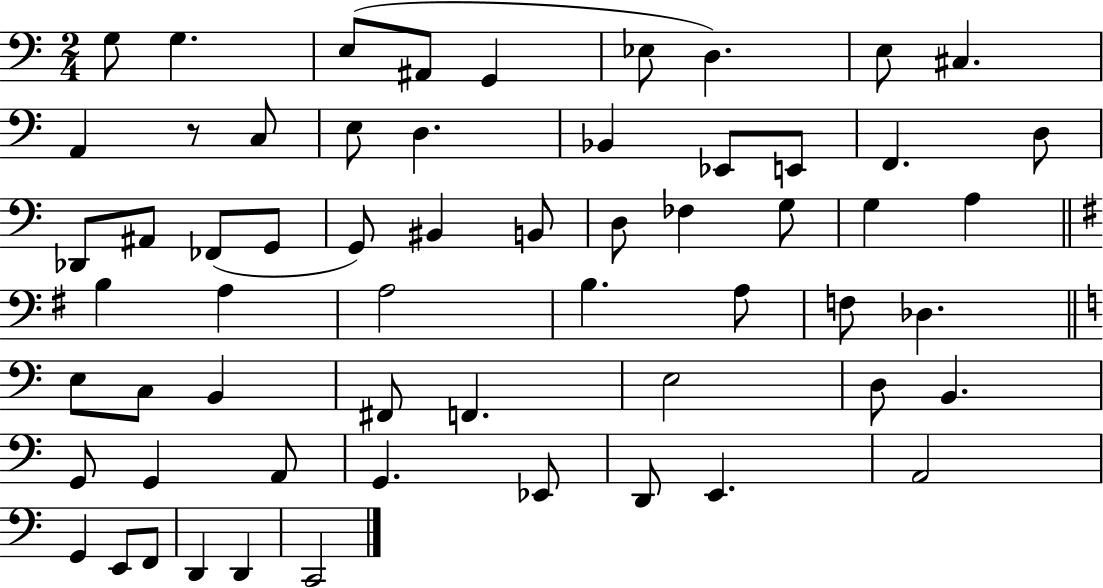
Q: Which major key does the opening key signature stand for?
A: C major